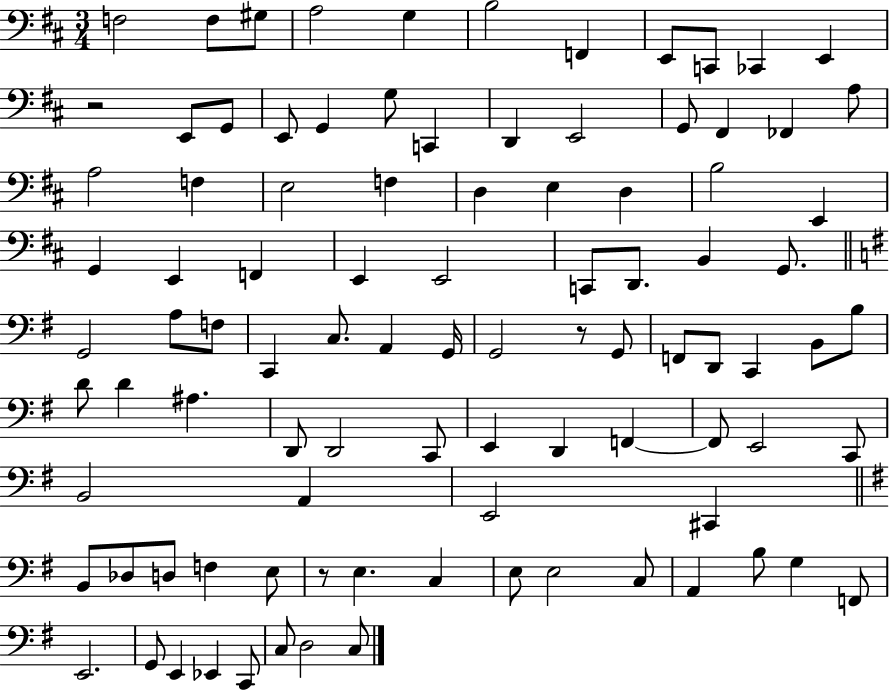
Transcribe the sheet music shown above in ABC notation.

X:1
T:
M:3/4
L:1/8
K:D clef=bass
=F,4 =F, ^G, | A,4 G,2 | B,4 =F,,2 | E,, =C,, _C,,2 E,,2 |
z4 E,, G,, | E,, G,,2 G, =C,,2 | D,,2 E,,4 | G,, F,,2 _F,,2 A, |
A,4 =F,2 | E,4 =F,2 | D,2 E,2 D,2 | B,4 E,,2 |
G,,2 E,,2 =F,,2 | E,,2 E,,4 | =C,, D,,3/2 B,,2 G,,3/2 ||
K:G clef=bass
G,,4 A, =F, | C,,2 C,3/2 A,,2 G,,/2 | G,,4 z G,, | =F,, D,, C,,2 B,, B, |
D D2 ^A,3 | D,, D,,4 C,, | E,,2 D,,2 =F,,2- | =F,, E,,4 C,, |
B,,4 A,,2 | E,,4 ^C,,2 ||
K:G clef=bass
B,, _D, =D, =F,2 E, | z E,3 C,2 | E, E,4 C, | A,,2 B, G,2 =F,, |
E,,6 | G,, E,,2 _E,,2 C,, | C, D,4 C, |]